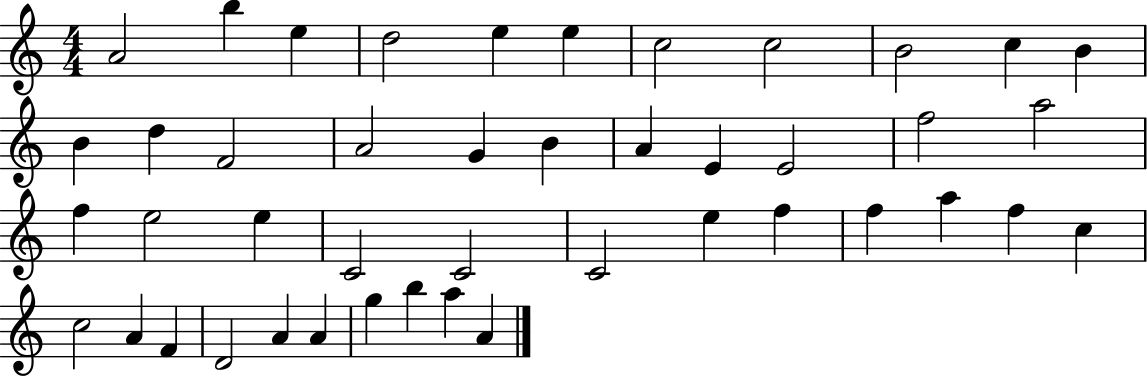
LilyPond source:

{
  \clef treble
  \numericTimeSignature
  \time 4/4
  \key c \major
  a'2 b''4 e''4 | d''2 e''4 e''4 | c''2 c''2 | b'2 c''4 b'4 | \break b'4 d''4 f'2 | a'2 g'4 b'4 | a'4 e'4 e'2 | f''2 a''2 | \break f''4 e''2 e''4 | c'2 c'2 | c'2 e''4 f''4 | f''4 a''4 f''4 c''4 | \break c''2 a'4 f'4 | d'2 a'4 a'4 | g''4 b''4 a''4 a'4 | \bar "|."
}